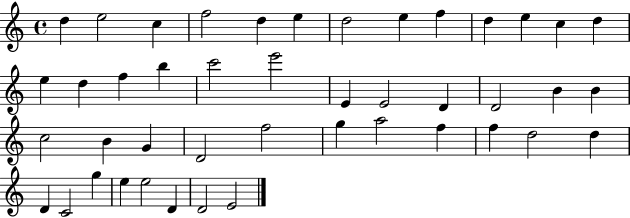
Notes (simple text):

D5/q E5/h C5/q F5/h D5/q E5/q D5/h E5/q F5/q D5/q E5/q C5/q D5/q E5/q D5/q F5/q B5/q C6/h E6/h E4/q E4/h D4/q D4/h B4/q B4/q C5/h B4/q G4/q D4/h F5/h G5/q A5/h F5/q F5/q D5/h D5/q D4/q C4/h G5/q E5/q E5/h D4/q D4/h E4/h